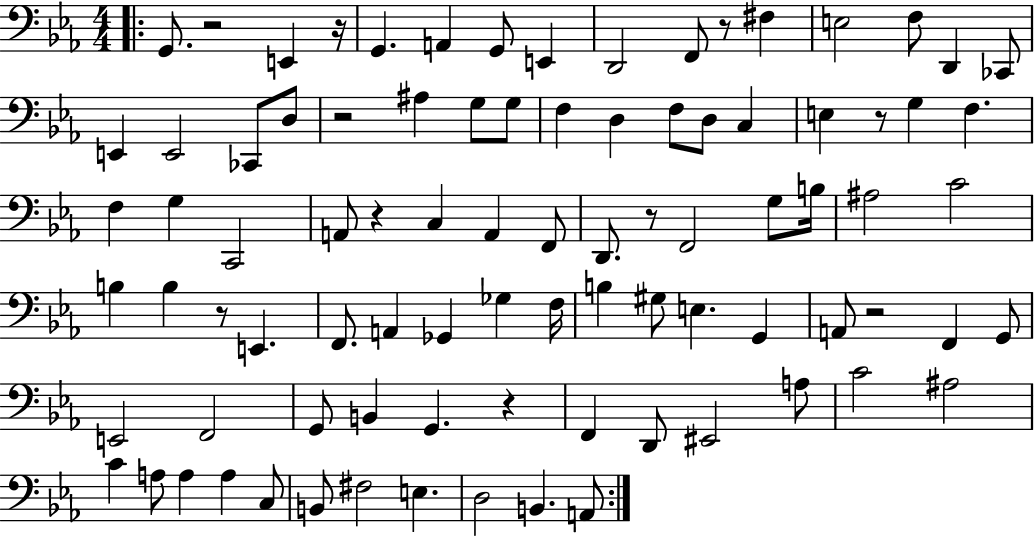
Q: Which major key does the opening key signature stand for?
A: Eb major